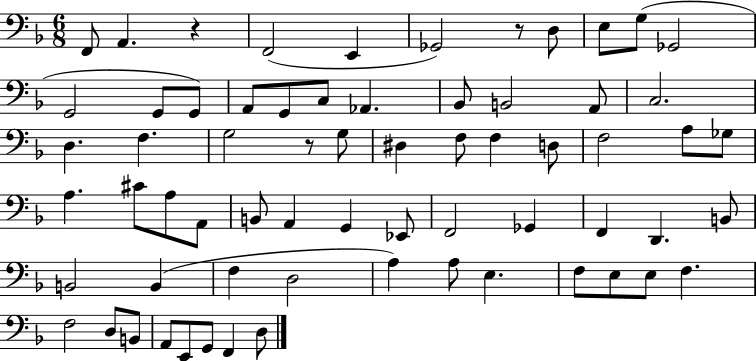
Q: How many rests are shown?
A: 3